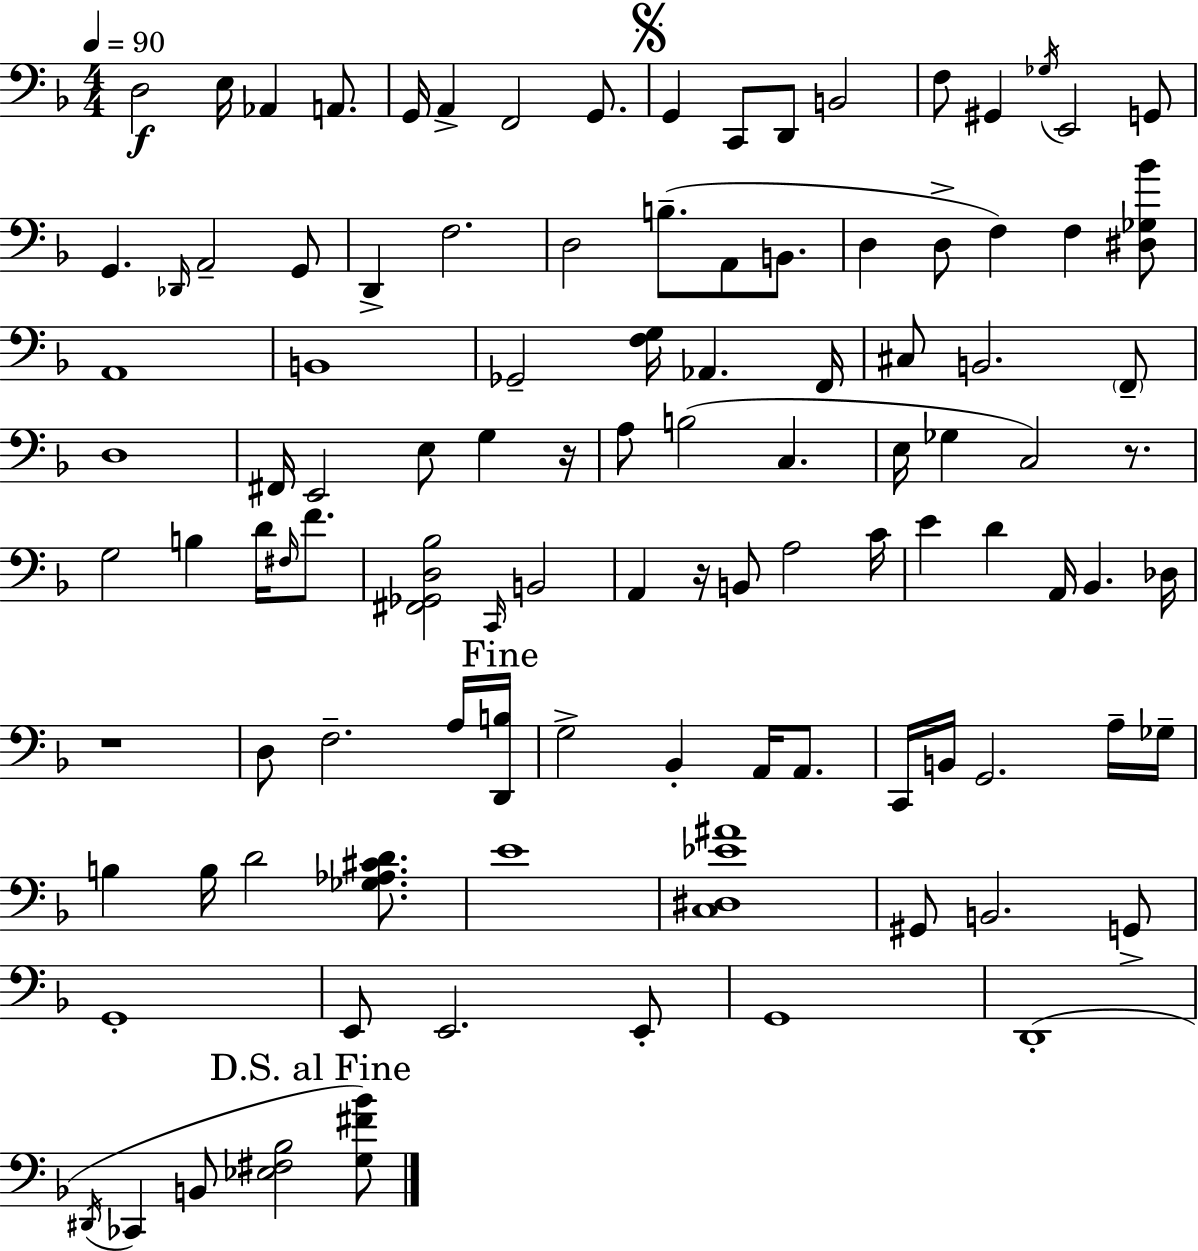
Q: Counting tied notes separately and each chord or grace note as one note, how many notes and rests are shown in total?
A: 106